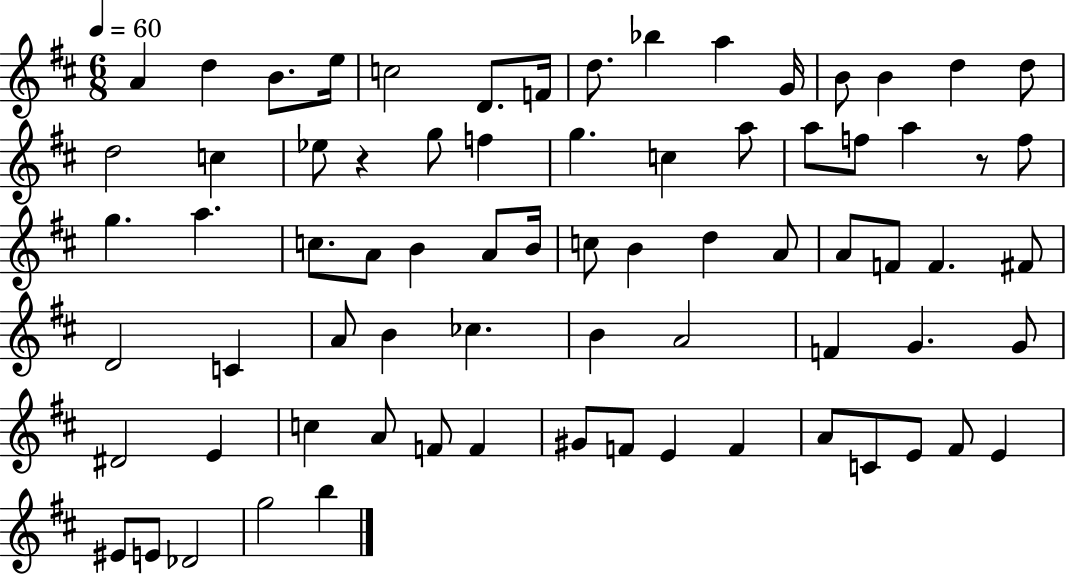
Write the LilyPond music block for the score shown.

{
  \clef treble
  \numericTimeSignature
  \time 6/8
  \key d \major
  \tempo 4 = 60
  a'4 d''4 b'8. e''16 | c''2 d'8. f'16 | d''8. bes''4 a''4 g'16 | b'8 b'4 d''4 d''8 | \break d''2 c''4 | ees''8 r4 g''8 f''4 | g''4. c''4 a''8 | a''8 f''8 a''4 r8 f''8 | \break g''4. a''4. | c''8. a'8 b'4 a'8 b'16 | c''8 b'4 d''4 a'8 | a'8 f'8 f'4. fis'8 | \break d'2 c'4 | a'8 b'4 ces''4. | b'4 a'2 | f'4 g'4. g'8 | \break dis'2 e'4 | c''4 a'8 f'8 f'4 | gis'8 f'8 e'4 f'4 | a'8 c'8 e'8 fis'8 e'4 | \break eis'8 e'8 des'2 | g''2 b''4 | \bar "|."
}